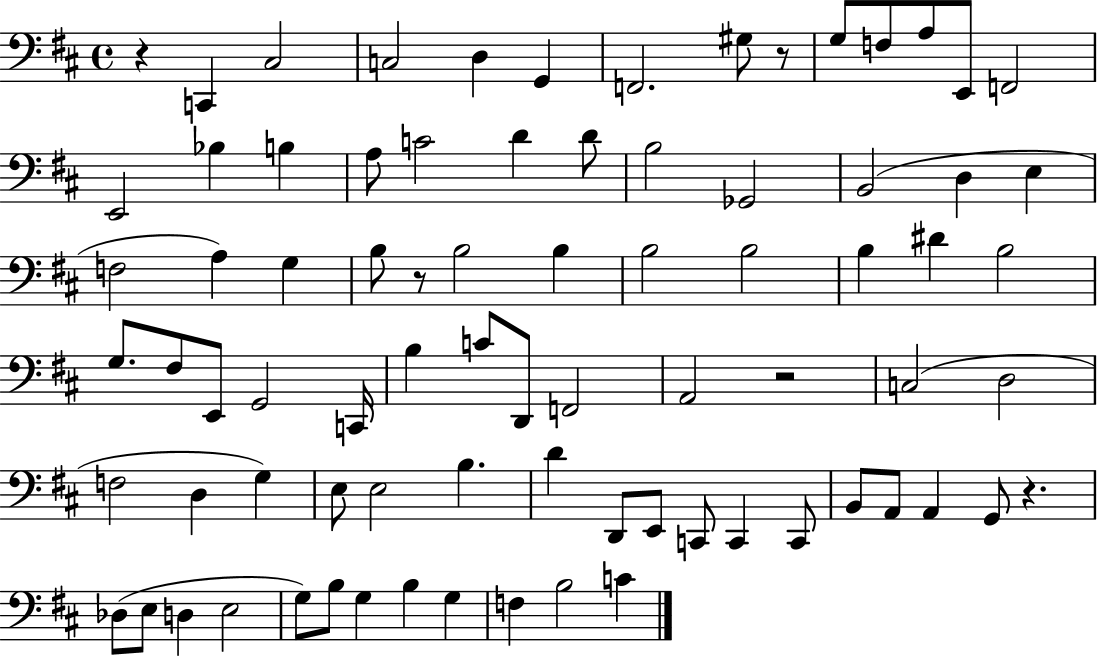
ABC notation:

X:1
T:
M:C
L:1/8
K:D clef=bass
z2 =C,,2 ^C,4 | =C,4 D,2 G,,2 | =F,,6 ^G, z | G, =F, A, E,, =F,,4 |
E,,4 _B,2 =B,2 | A, =C4 D2 D | B,4 _G,,4 | (B,,4 D,2 E,2 |
=F,4 A,2) G,2 | B, z B,4 B,2 | B,4 B,4 | B,2 ^D2 B,4 |
G,3/2 F, E,, G,,4 =C,,/2 | B,2 =C D,, =F,,4 | A,,4 z4 | (=C,4 D,4 |
=F,4 D,2 G,2) | E, E,4 B,3 | D2 D,, E,, =C,, =C,,2 =C,, | B,, A,, A,,2 G,, z3 |
(_D, E, =D,2 E,4 | G,) B, G,2 B,2 G,2 | =F,2 B,4 =C2 |]